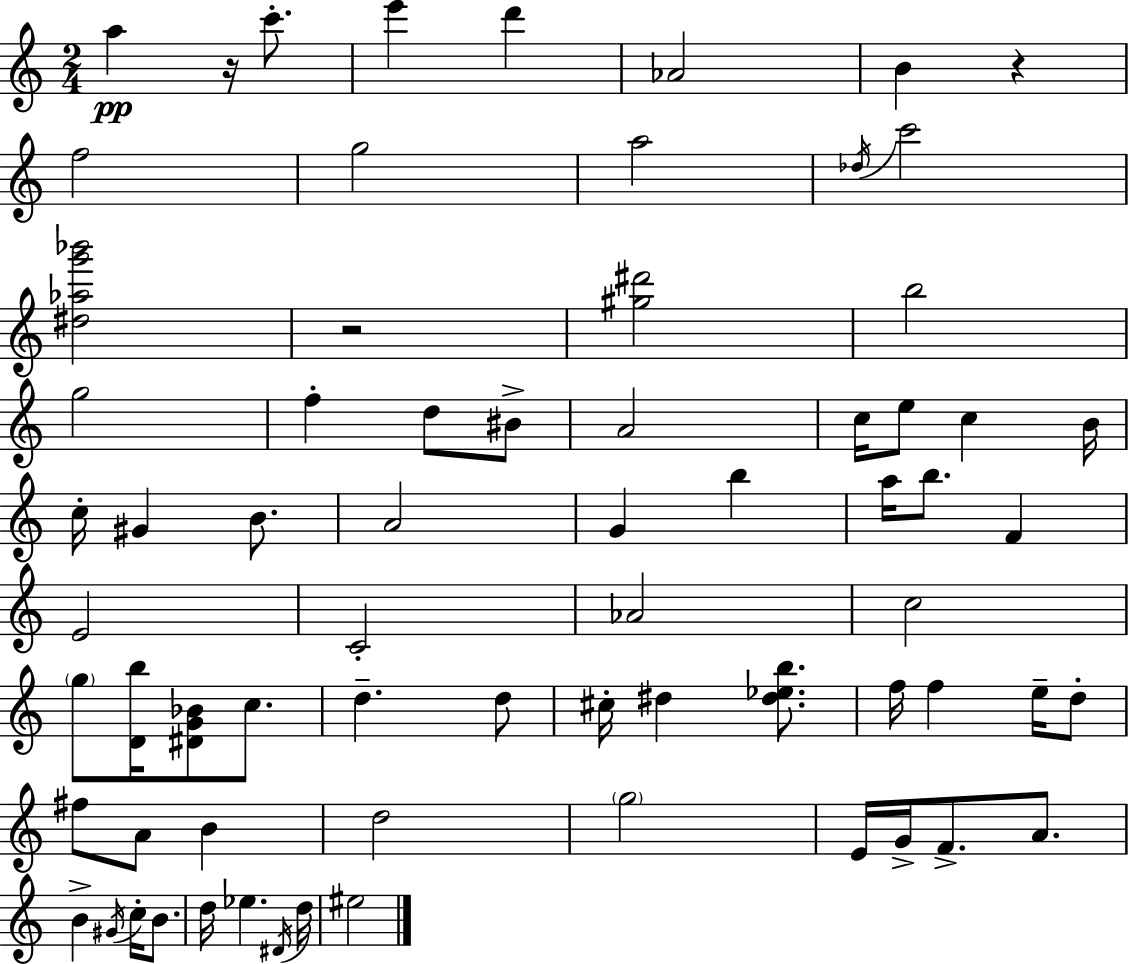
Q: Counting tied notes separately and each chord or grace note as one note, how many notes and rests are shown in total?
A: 70